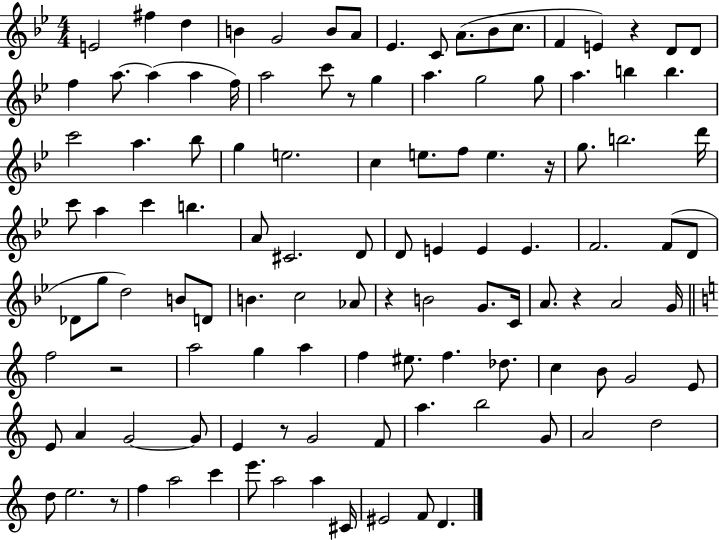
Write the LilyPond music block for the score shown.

{
  \clef treble
  \numericTimeSignature
  \time 4/4
  \key bes \major
  e'2 fis''4 d''4 | b'4 g'2 b'8 a'8 | ees'4. c'8 a'8.( bes'8 c''8. | f'4 e'4) r4 d'8 d'8 | \break f''4 a''8.~ a''4( a''4 f''16) | a''2 c'''8 r8 g''4 | a''4. g''2 g''8 | a''4. b''4 b''4. | \break c'''2 a''4. bes''8 | g''4 e''2. | c''4 e''8. f''8 e''4. r16 | g''8. b''2. d'''16 | \break c'''8 a''4 c'''4 b''4. | a'8 cis'2. d'8 | d'8 e'4 e'4 e'4. | f'2. f'8( d'8 | \break des'8 g''8 d''2) b'8 d'8 | b'4. c''2 aes'8 | r4 b'2 g'8. c'16 | a'8. r4 a'2 g'16 | \break \bar "||" \break \key c \major f''2 r2 | a''2 g''4 a''4 | f''4 eis''8. f''4. des''8. | c''4 b'8 g'2 e'8 | \break e'8 a'4 g'2~ g'8 | e'4 r8 g'2 f'8 | a''4. b''2 g'8 | a'2 d''2 | \break d''8 e''2. r8 | f''4 a''2 c'''4 | e'''8. a''2 a''4 cis'16 | eis'2 f'8 d'4. | \break \bar "|."
}